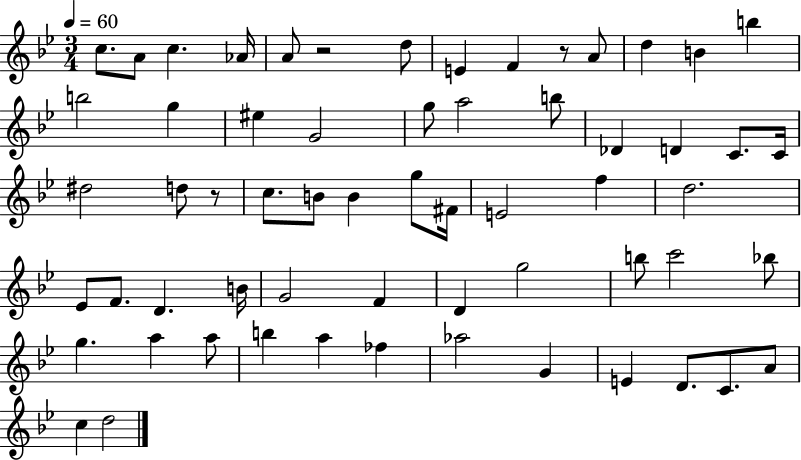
X:1
T:
M:3/4
L:1/8
Q:1/4=60
K:Bb
c3/2 A c3 _A/2 | A z4 d | =E2 F2 z A | d2 =B2 =b2 |
=b4 g2 | ^e2 G4 | g a4 =b | _D2 =D2 C3/2 C/2 |
^d4 =d z | c3/2 =B =B2 g ^F/2 | =E4 f2 | d6 |
E F3/2 D3 =B/2 | G4 F2 | D2 g4 | =b c'4 _b |
g3 a2 a | =b2 a2 _f2 | _a4 G2 | =E2 D3/2 C3/2 A |
c2 d4 |]